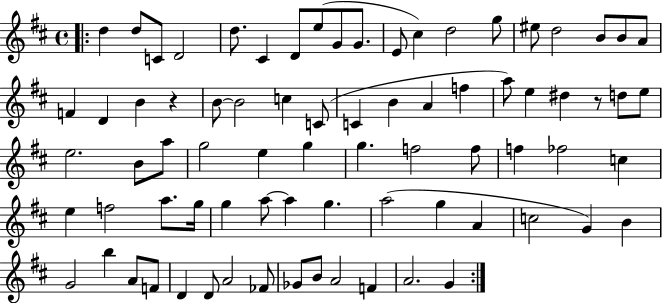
{
  \clef treble
  \time 4/4
  \defaultTimeSignature
  \key d \major
  \repeat volta 2 { \bar ".|:" d''4 d''8 c'8 d'2 | d''8. cis'4 d'8 e''8( g'8 g'8. | e'8 cis''4) d''2 g''8 | eis''8 d''2 b'8 b'8 a'8 | \break f'4 d'4 b'4 r4 | b'8~ b'2 c''4 c'8( | c'4 b'4 a'4 f''4 | a''8) e''4 dis''4 r8 d''8 e''8 | \break e''2. b'8 a''8 | g''2 e''4 g''4 | g''4. f''2 f''8 | f''4 fes''2 c''4 | \break e''4 f''2 a''8. g''16 | g''4 a''8~ a''4 g''4. | a''2( g''4 a'4 | c''2 g'4) b'4 | \break g'2 b''4 a'8 f'8 | d'4 d'8 a'2 fes'8 | ges'8 b'8 a'2 f'4 | a'2. g'4 | \break }
}